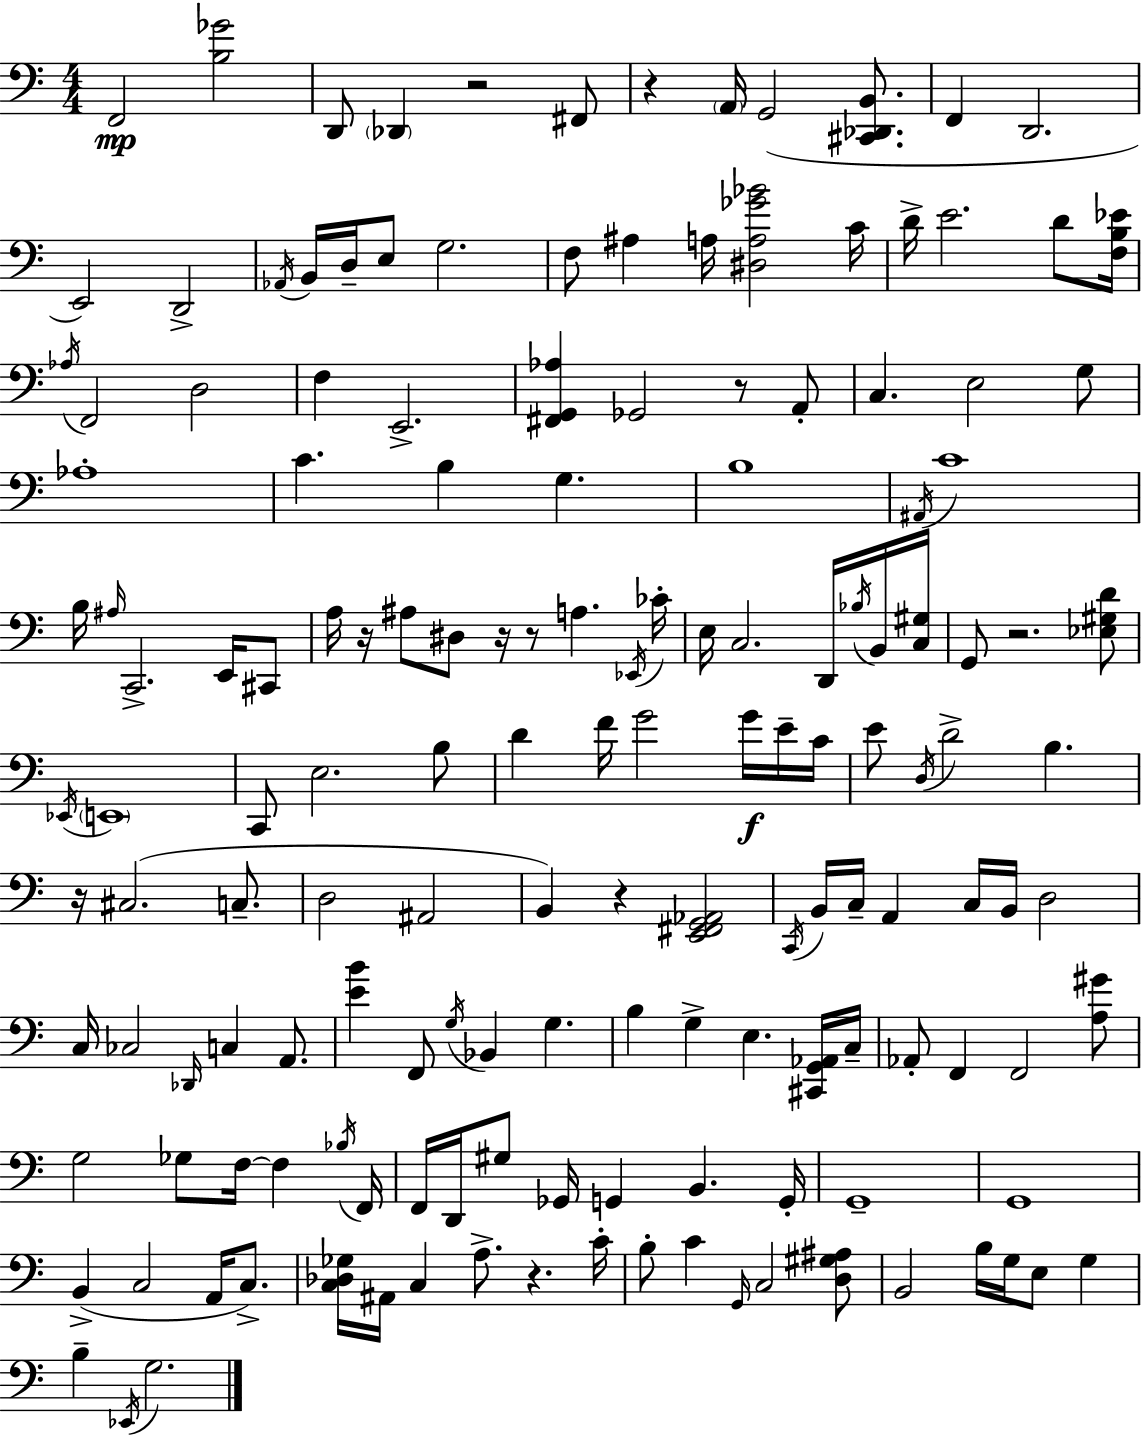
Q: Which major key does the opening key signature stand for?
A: C major